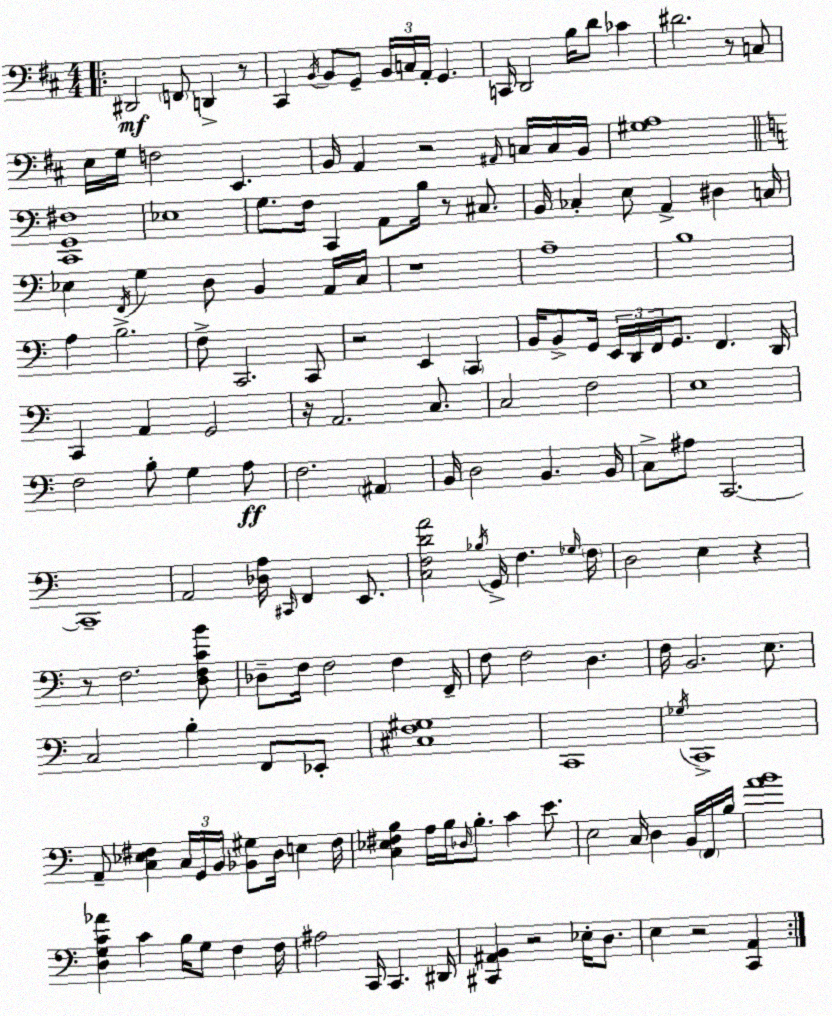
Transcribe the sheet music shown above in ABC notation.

X:1
T:
M:4/4
L:1/8
K:D clef=bass
|: !mf!^D,,4 =F,, !accent!=D,,2 z | C,,2 {/B,,/2} B,, !tenuto!G,, (3B,,/2 =C,/2 .A,,/2 G,,3 | =C,,/2 D,,4 B,/2 D _C2 | ^D6 z =C, |
E,/2 G,/2 =F,4 E,,3 | B,,/2 A,,2 z4 {^A,,/2} =C,/2 =C,/2 B,,/2 | [^G,A,]8 ||
K:C clef=bass
[C,,G,,^F,]8 | _E,8 | G,3/2 F,/2 C,,2 A,, B,/2 z ^C,3/2 | B,,/2 ._C,2 E, !accent!A,,2 ^D,2 =C,/2 |
_E,2 {/F,,/2} G,2 D, B,,2 A,,/2 C,/2 | z8 | !tenuto!A,8 | B,8 |
A,2 !accent!B,6 | !accent!F, C,,6 C,, | z4 E,,2 C,,2 | B,,/2 !accent!B,, G,,/2 (3E,,/2 D,,/2 F,,/2 G,,3/2 F,,3 D,,/2 |
C,,2 A,,2 G,,4 | z/2 A,,6 C,3/2 | C,4 F,4 | E,8 |
F,4 .B, G,2 !ff!A, | F,6 ^A,,2 | B,,/2 D,4 B,,3 B,,/2 | !accent!C, ^A, C,,6- |
!tenuto!C,,8 | A,,4 [_D,A,]/2 {^C,,/2} F,,2 E,,3/2 | [C,F,DA]4 {/_B,/2} !accent!G,,/2 F,3 {_G,/2} F,/2 | D,4 E,2 z2 |
z F,6 [D,F,CB] | !tenuto!_D, F,/2 F,4 F,2 !tenuto!F,,/2 | F, F,4 D,3 | F,/2 B,,6 E,3/2 |
C,4 .B,2 F,, ._E,, | [^C,F,^G,]8 | C,,8 | {/_G,/2} !accent!C,,8 |
!tenuto!A,, [C,_E,^F,]2 (3C,/2 G,,/2 B,,/2 [_B,,^G,] D,/2 =E,2 ^F,/2 | [C,_E,^F,B,]2 A,/2 B,/2 {_D,/2} .B,3/2 C2 =E3/2 | E,4 C,/2 D,2 B,,/2 F,,/2 B,/2 | [AB]8 |
[D,G,C_A]2 C2 B,/2 G, F,2 F,/2 | ^A,4 C,,/2 C,,3 ^D,,/2 | [^C,,^A,,B,,]2 z4 ._E,/2 D,3/2 | E,2 z4 [C,,A,,]2 :|